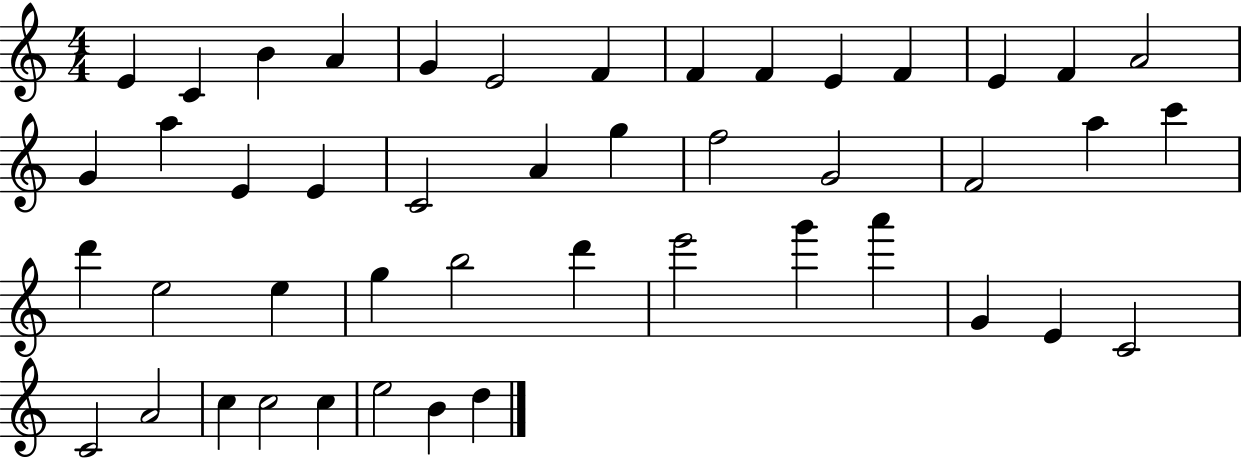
E4/q C4/q B4/q A4/q G4/q E4/h F4/q F4/q F4/q E4/q F4/q E4/q F4/q A4/h G4/q A5/q E4/q E4/q C4/h A4/q G5/q F5/h G4/h F4/h A5/q C6/q D6/q E5/h E5/q G5/q B5/h D6/q E6/h G6/q A6/q G4/q E4/q C4/h C4/h A4/h C5/q C5/h C5/q E5/h B4/q D5/q